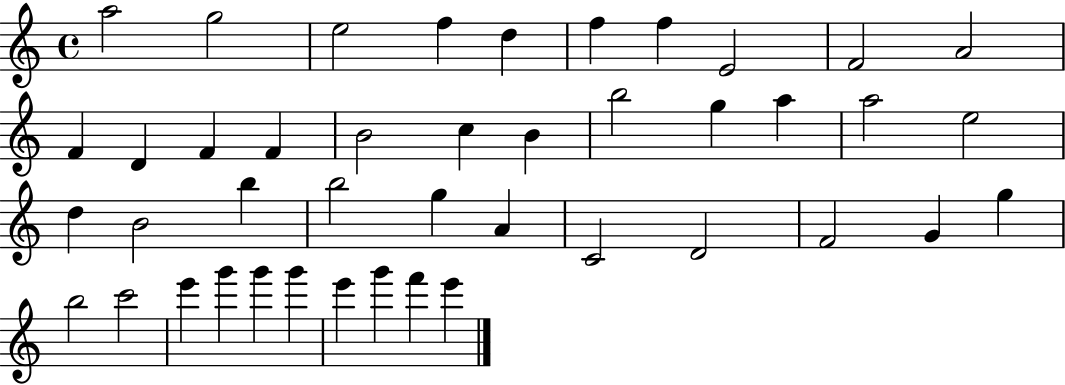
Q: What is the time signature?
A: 4/4